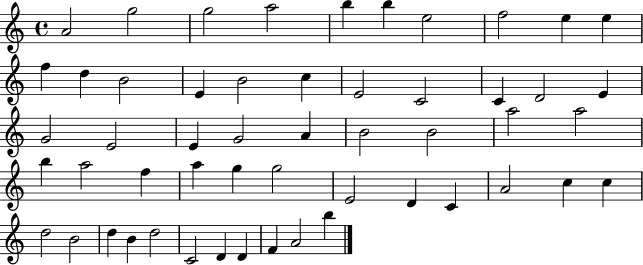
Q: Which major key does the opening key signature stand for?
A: C major